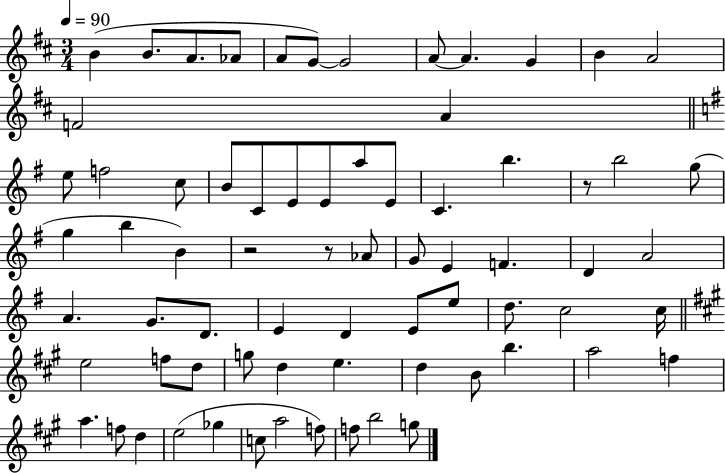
B4/q B4/e. A4/e. Ab4/e A4/e G4/e G4/h A4/e A4/q. G4/q B4/q A4/h F4/h A4/q E5/e F5/h C5/e B4/e C4/e E4/e E4/e A5/e E4/e C4/q. B5/q. R/e B5/h G5/e G5/q B5/q B4/q R/h R/e Ab4/e G4/e E4/q F4/q. D4/q A4/h A4/q. G4/e. D4/e. E4/q D4/q E4/e E5/e D5/e. C5/h C5/s E5/h F5/e D5/e G5/e D5/q E5/q. D5/q B4/e B5/q. A5/h F5/q A5/q. F5/e D5/q E5/h Gb5/q C5/e A5/h F5/e F5/e B5/h G5/e